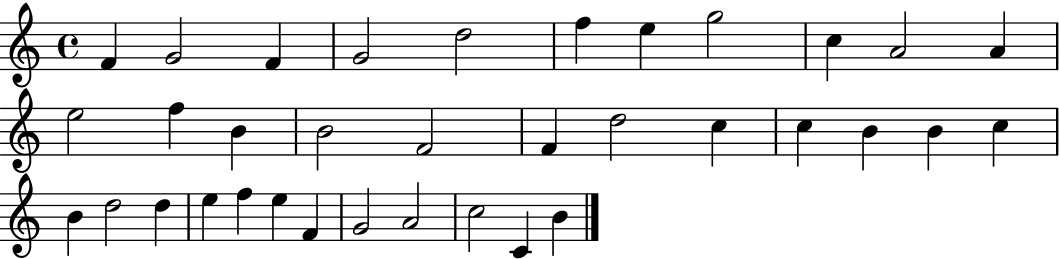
{
  \clef treble
  \time 4/4
  \defaultTimeSignature
  \key c \major
  f'4 g'2 f'4 | g'2 d''2 | f''4 e''4 g''2 | c''4 a'2 a'4 | \break e''2 f''4 b'4 | b'2 f'2 | f'4 d''2 c''4 | c''4 b'4 b'4 c''4 | \break b'4 d''2 d''4 | e''4 f''4 e''4 f'4 | g'2 a'2 | c''2 c'4 b'4 | \break \bar "|."
}